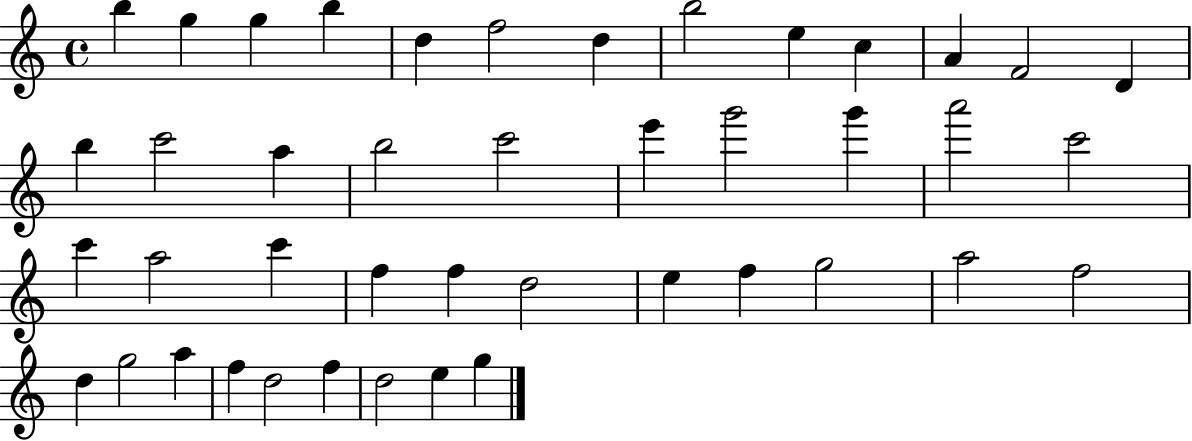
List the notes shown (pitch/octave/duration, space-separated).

B5/q G5/q G5/q B5/q D5/q F5/h D5/q B5/h E5/q C5/q A4/q F4/h D4/q B5/q C6/h A5/q B5/h C6/h E6/q G6/h G6/q A6/h C6/h C6/q A5/h C6/q F5/q F5/q D5/h E5/q F5/q G5/h A5/h F5/h D5/q G5/h A5/q F5/q D5/h F5/q D5/h E5/q G5/q